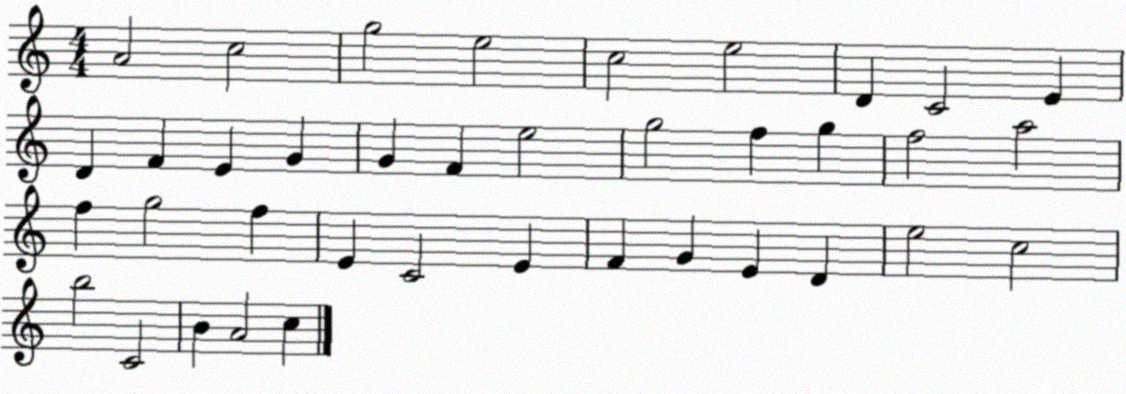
X:1
T:
M:4/4
L:1/8
K:C
A4 c4 | g4 e4 | c4 e4 | D2 C4 E2 |
D2 F2 E2 G2 | G2 F2 e4 | g4 f2 g2 | f4 a4 |
f2 g4 f2 | E2 C4 E2 | F2 G2 E2 D2 | e4 c4 |
b4 C4 | B2 A4 c2 |]